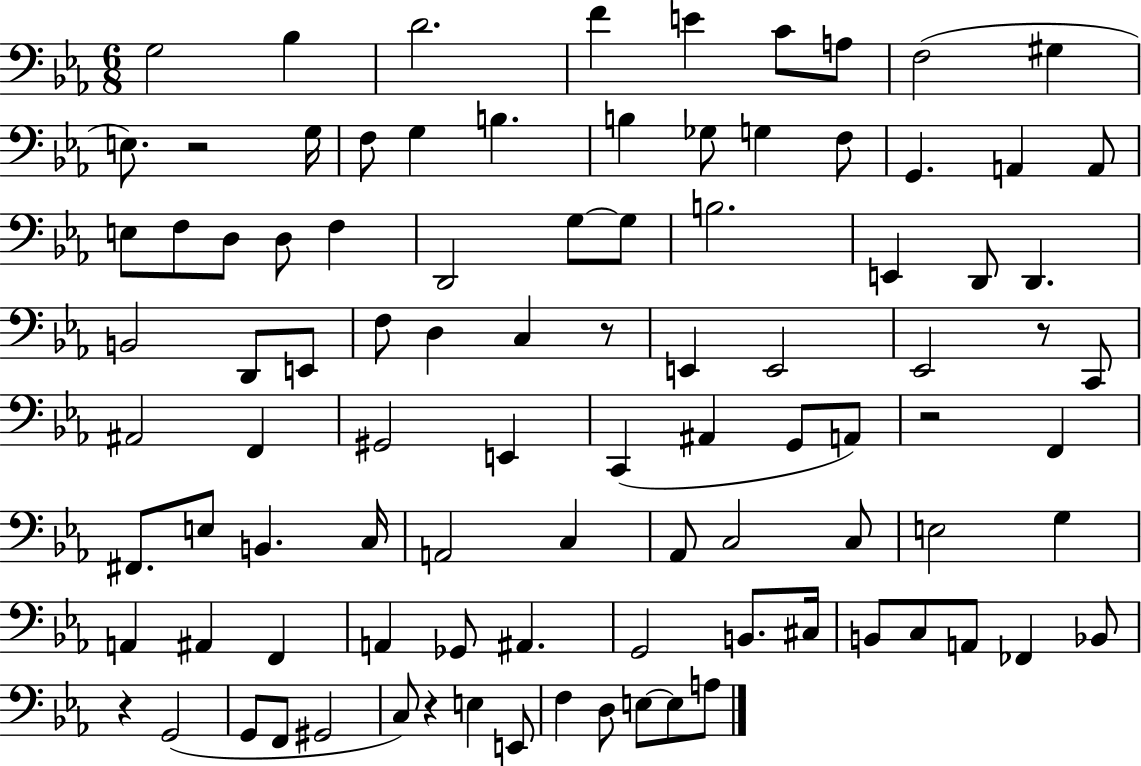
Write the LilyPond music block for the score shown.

{
  \clef bass
  \numericTimeSignature
  \time 6/8
  \key ees \major
  g2 bes4 | d'2. | f'4 e'4 c'8 a8 | f2( gis4 | \break e8.) r2 g16 | f8 g4 b4. | b4 ges8 g4 f8 | g,4. a,4 a,8 | \break e8 f8 d8 d8 f4 | d,2 g8~ g8 | b2. | e,4 d,8 d,4. | \break b,2 d,8 e,8 | f8 d4 c4 r8 | e,4 e,2 | ees,2 r8 c,8 | \break ais,2 f,4 | gis,2 e,4 | c,4( ais,4 g,8 a,8) | r2 f,4 | \break fis,8. e8 b,4. c16 | a,2 c4 | aes,8 c2 c8 | e2 g4 | \break a,4 ais,4 f,4 | a,4 ges,8 ais,4. | g,2 b,8. cis16 | b,8 c8 a,8 fes,4 bes,8 | \break r4 g,2( | g,8 f,8 gis,2 | c8) r4 e4 e,8 | f4 d8 e8~ e8 a8 | \break \bar "|."
}